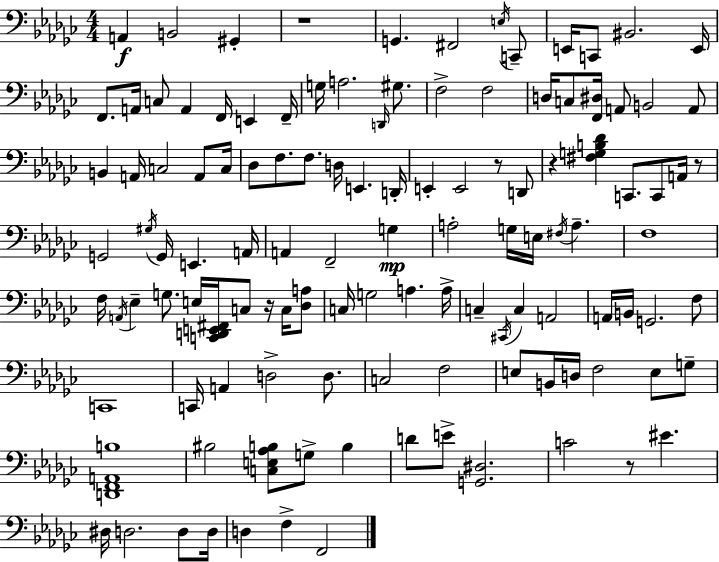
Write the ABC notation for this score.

X:1
T:
M:4/4
L:1/8
K:Ebm clef=bass
!f!=A,,2 =B,,4 .^G,,2 | z8 | =G,,3 ^F,,4 {/=E,/2} !tenuto!=C,, | =E,,/2 =C,, ^B,,6 =E,,/2 |
F,,3/2 =A,,/2 =C, =A,,2 F,,/2 =E,,2 !tenuto!F,,/2 | =G,/2 =A,6 {=D,,/2} ^G,3/2 | !accent!F,4 F,4 | =D,/2 =C, [F,,^D,]/2 =A,, =B,,4 =A,, |
=B,,2 =A,,/2 =C,4 =A,, =C,/2 | D, F,3/2 F,3/2 =D,/2 =E,,3 .=D,,/2 | .=E,,2 =E,,4 z =D,, | z2 [^F,=G,=B,D]2 =C,,3/2 =C,, =A,,/2 z |
=G,,4 {/^G,/2} =G,,/2 =E,,3 =A,,/2 | =A,,2 !tenuto!F,,4 !mp!=G,2 | .=A,4 =G,/2 =E,/2 {/^F,/2} !tenuto!=A,3 | F,8 |
F,/2 {/=A,,/2} !tenuto!E,2 =G,3/2 =E,/2 [=C,,=D,,=E,,^F,,]/2 =C, z/2 =C,/2 [_D,=A,] | =C,/2 =G,4 =A,3 !accent!=A,/2 | !tenuto!=C,2 {/^C,,/2} =C,2 =A,,4 | =A,,/2 =B,,/2 =G,,6 F, |
=C,,8 | =C,,/2 =A,,2 !accent!=D,4 =D,3/2 | =C,4 F,4 | =E, =B,,/2 =D,/2 F,4 =E, !tenuto!=G, |
[=D,,F,,=A,,=B,]8 | ^B,4 [=C,=E,A,=B,] !accent!=G, =B,2 | =D !accent!=E [=G,,^D,]6 | =C4 z ^E3 |
^D,/2 =D,6 =D, =D,/2 | =D,2 !accent!F,2 F,,4 |]